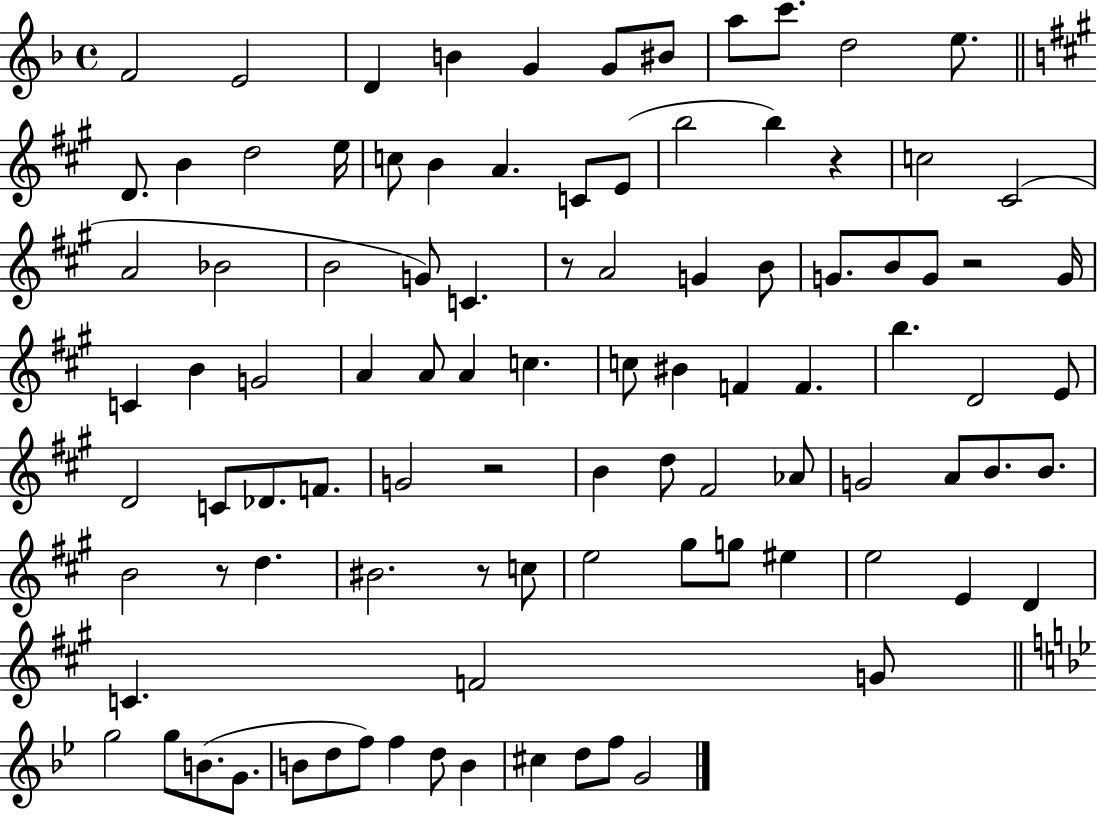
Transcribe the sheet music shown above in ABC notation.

X:1
T:
M:C
L:1/8
K:F
F4 E4 | D2 =B2 G2 G ^B | a c'3/2 d4 e3/2 ||
K:A
D3/2 B2 d4 e/2 | =c B2 A3 =C (E | b4 b2) z2 | =c4 (^C4 |
A4 _B4 | B4 =G) =C3 | z A4 =G2 B | =G3/2 B =G z4 =G/2 |
=C2 B2 =G4 | A2 A A2 =c3 | =c ^B2 =F2 =F3 | b3 D4 E |
D4 =C _D3/2 =F3/2 | =G4 z4 | B2 d F4 _A | =G4 A B3/2 B3/2 |
B4 z d3 | ^B6 z =c | e4 g =g ^e2 | e4 E2 D2 |
=C3 =F4 =G ||
K:Bb
g4 g (=B3/2 G3/2 | =B d f) f2 d =B2 | ^c2 d f G4 |]